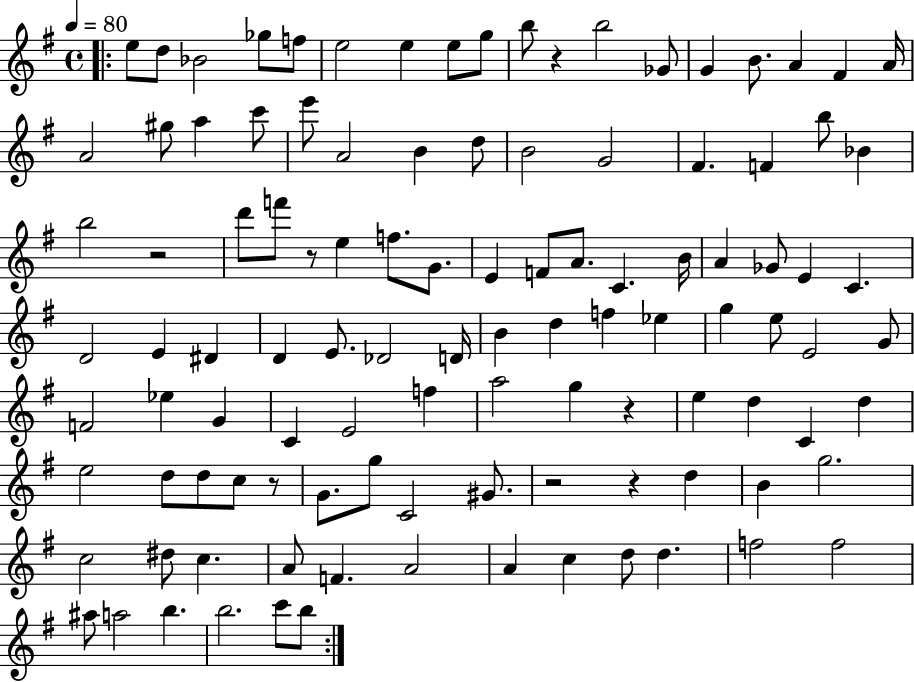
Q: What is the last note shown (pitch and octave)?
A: B5